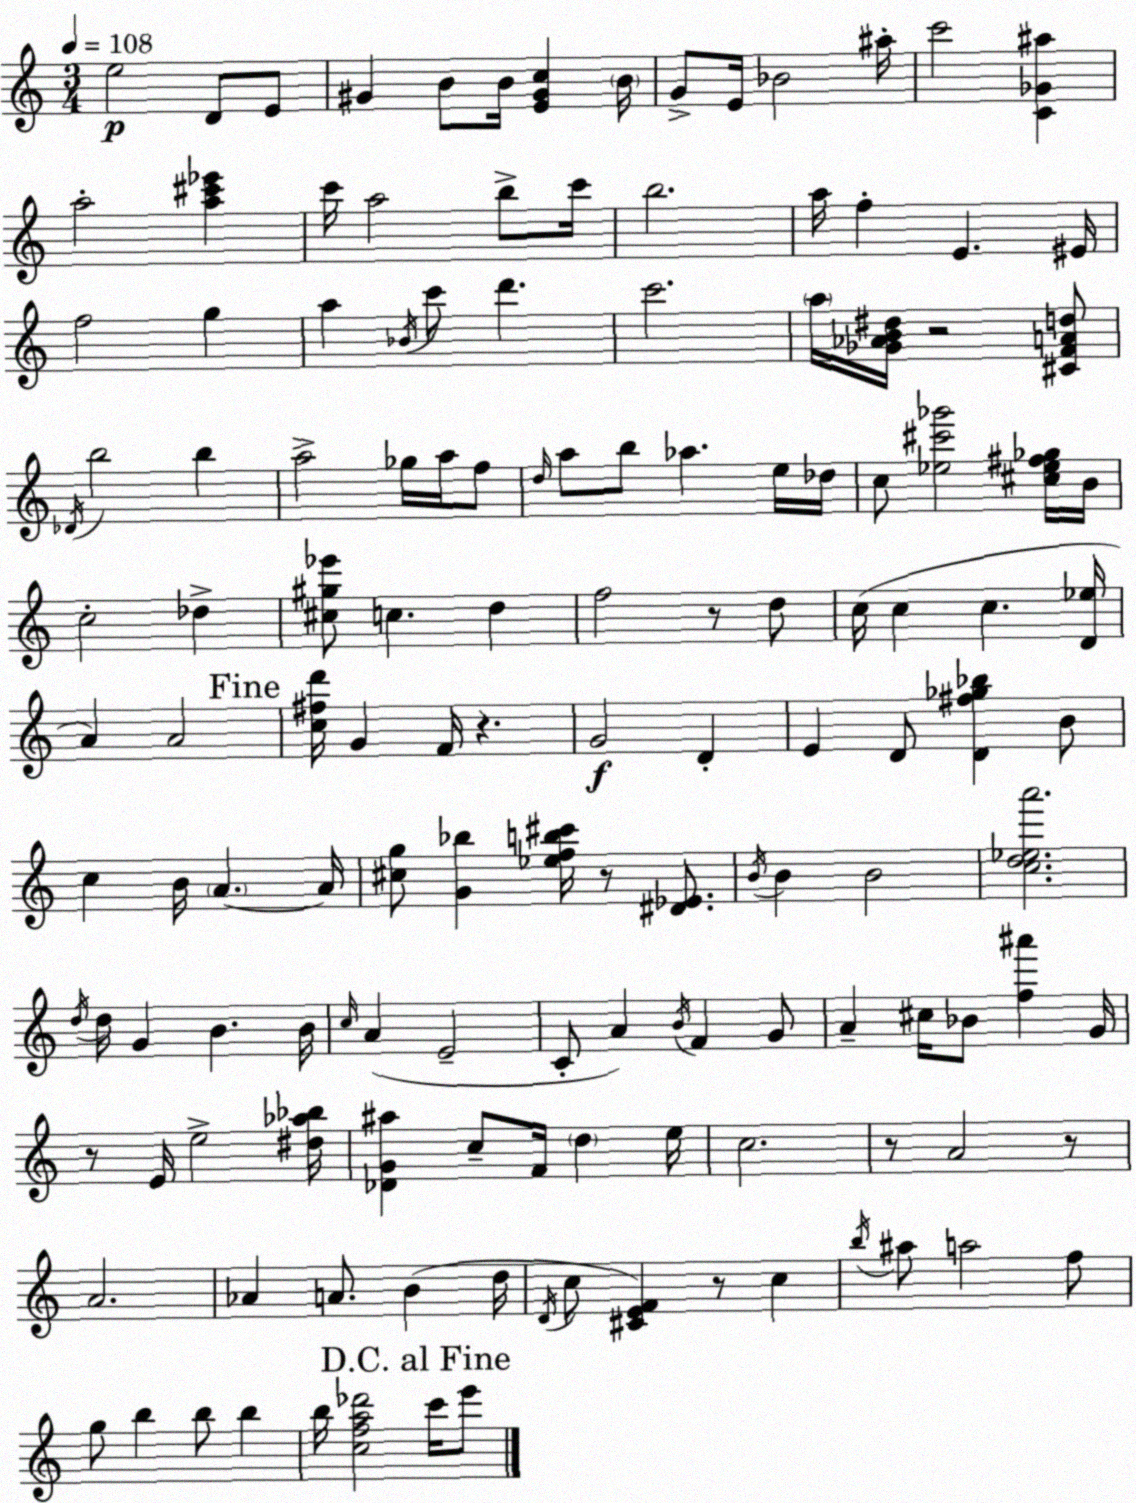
X:1
T:
M:3/4
L:1/8
Q:1/4=108
K:C
!p!e4 D E | ^G2 B B/2 [E^Gc]2 B/2 | !accent!G E/2 _B4 .^a/2 | c'4 [C_G^a]2 |
.a4 [a^c'_e']2 | c'/2 a4 !accent!b c'/2 | b6 | a/2 .f2 E3 ^E/2 |
f4 g2 | a2 {/_B/2} c' d'3 | c'6 | a/2 [_G_AB^d]/2 z4 [^CF=A=d] |
{/_D/2} b4 b2 | !accent!a4 _g/2 a/2 f | {d/2} a b _a3 e/2 _d/2 | c [_e^c'_g']4 [^c_e^f_g]/2 B/2 |
.c4 !accent!_d2 | [^c^g_e'] =c3 d2 | f4 z d | (c/2 c2 c3 [D_e]/2 |
A2) A4 "^Fine"| [c^fd']/2 G2 =F/2 z3 | !f!G4 .D2 | E2 D [D^f_g_b]2 =B |
c2 B/2 A3- A/2 | [^cg] [G_b]2 [_ef=b^c']/2 z [^D_E]3/2 | {/B/2} B2 B4 | [cd_ea']6 |
{/d/2} d/2 G2 B3 B/2 | {c/2} (A2 !tenuto!E4 | .C A2) {/B/2} F2 G | !tenuto!A2 ^c/2 _B [f^a']2 G/2 |
z E/2 !accent!e4 [^d_a_b]/2 | [_DG^a]2 !tenuto!c F/2 =d2 e/2 | c6 | z A4 z |
A6 | _A2 =A3/2 (B2 d/2 | {/D/2} c [^CEF]2) z =c2 | {/b/2} ^a =a4 f |
g b2 b b2 | b/2 [cfa_d']4 c'/2 e' "^D.C. al Fine"|]